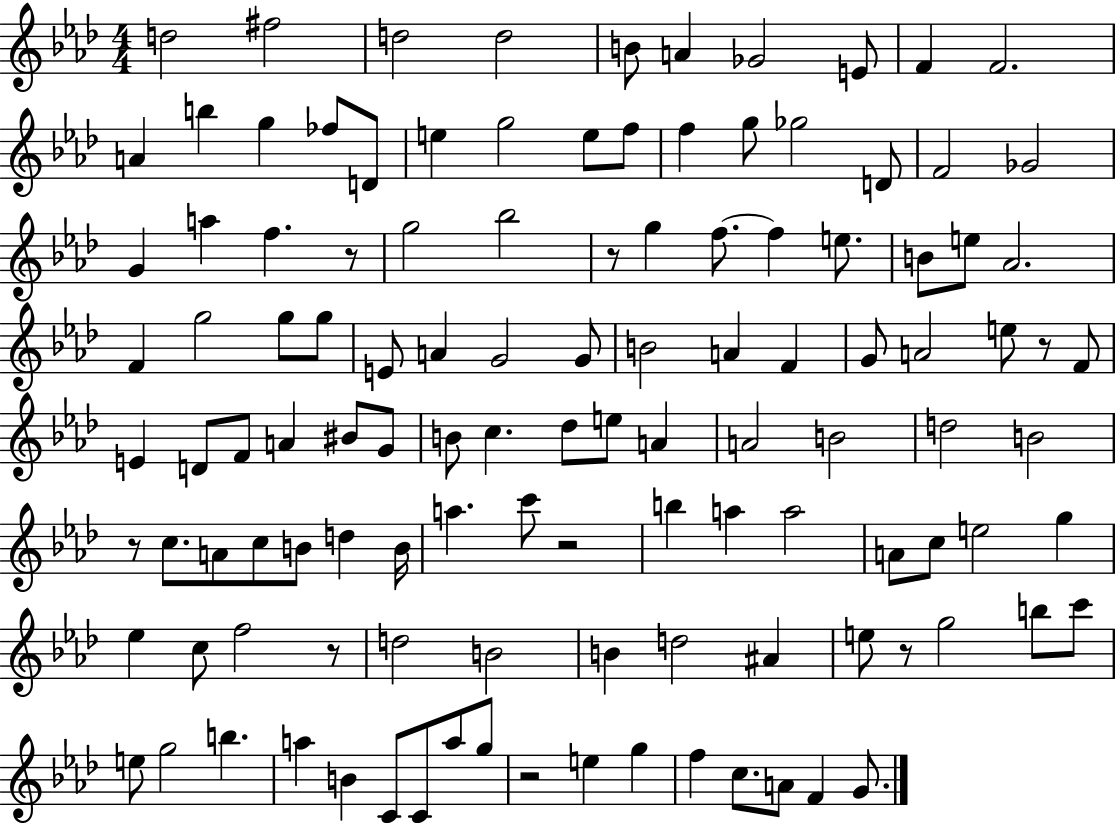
D5/h F#5/h D5/h D5/h B4/e A4/q Gb4/h E4/e F4/q F4/h. A4/q B5/q G5/q Fb5/e D4/e E5/q G5/h E5/e F5/e F5/q G5/e Gb5/h D4/e F4/h Gb4/h G4/q A5/q F5/q. R/e G5/h Bb5/h R/e G5/q F5/e. F5/q E5/e. B4/e E5/e Ab4/h. F4/q G5/h G5/e G5/e E4/e A4/q G4/h G4/e B4/h A4/q F4/q G4/e A4/h E5/e R/e F4/e E4/q D4/e F4/e A4/q B#4/e G4/e B4/e C5/q. Db5/e E5/e A4/q A4/h B4/h D5/h B4/h R/e C5/e. A4/e C5/e B4/e D5/q B4/s A5/q. C6/e R/h B5/q A5/q A5/h A4/e C5/e E5/h G5/q Eb5/q C5/e F5/h R/e D5/h B4/h B4/q D5/h A#4/q E5/e R/e G5/h B5/e C6/e E5/e G5/h B5/q. A5/q B4/q C4/e C4/e A5/e G5/e R/h E5/q G5/q F5/q C5/e. A4/e F4/q G4/e.